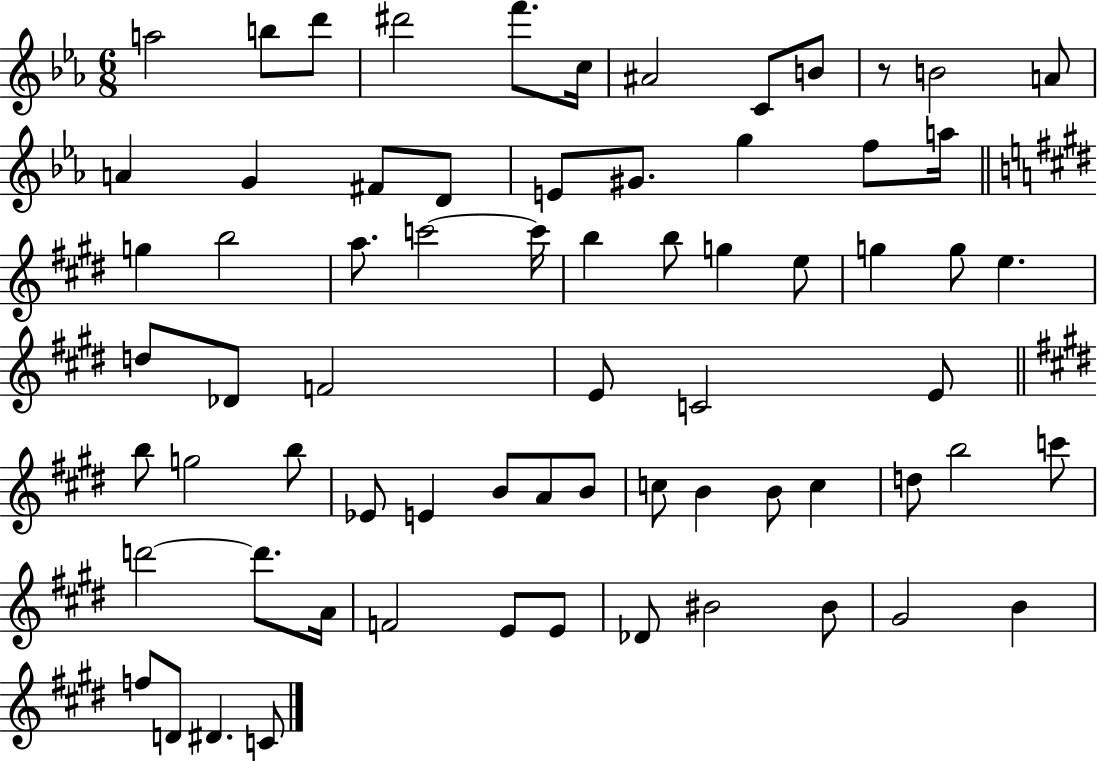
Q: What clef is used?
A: treble